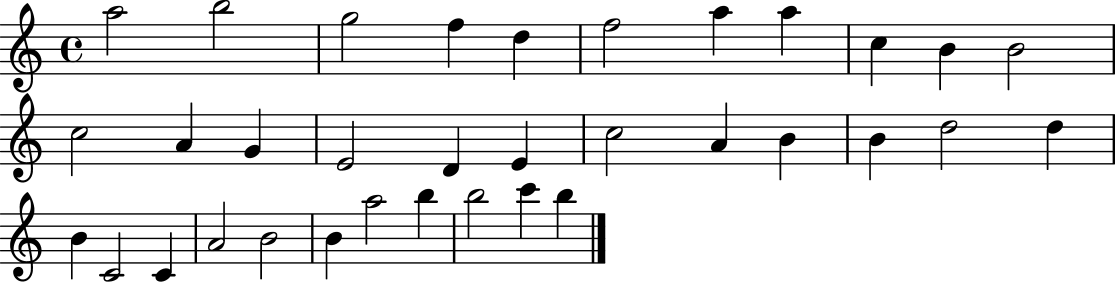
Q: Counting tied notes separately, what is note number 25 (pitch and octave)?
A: C4